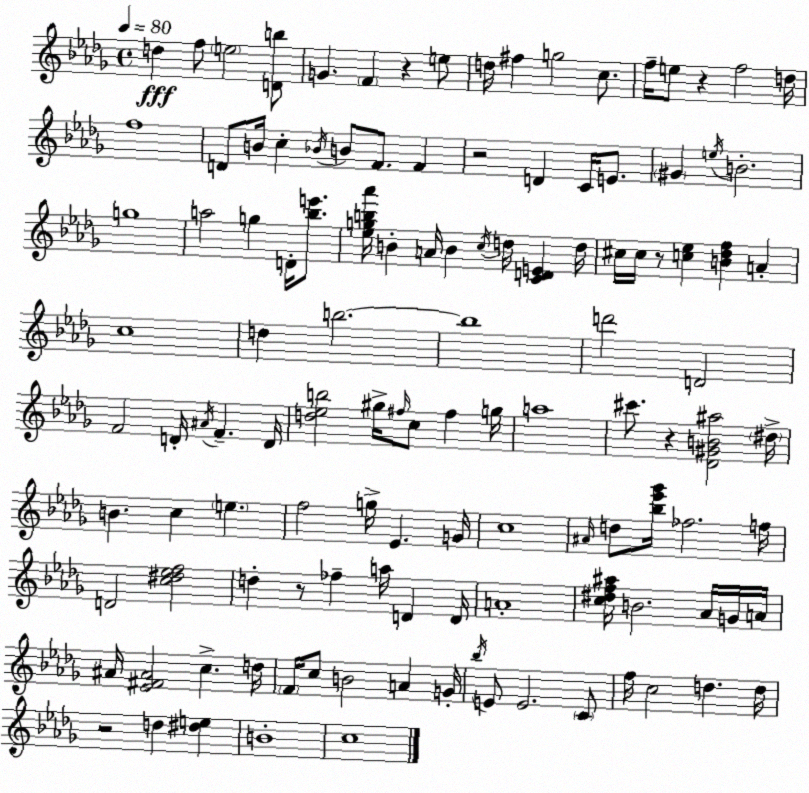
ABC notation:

X:1
T:
M:C
L:1/8
Q:1/4=80
K:Bbm
!fff!=d2 f =e4 [=D=b] | =G3 F2 z2 =e | =d/2 ^f2 =g4 c3/2 | !tenuto!f/2 =e z2 f4 =d/2 |
f8 | =D =B/2 .c2 {/_B/2} =B F3/2 F2 | z4 =D2 C/2 =E3/2 | ^G2 {/=e/2} .=B6 |
=g8 | =a4 =g2 .=D/2 [b=e']3/2 | [e=g=ba']/2 .=B2 =A/2 =B2 {/c/2} =d/2 [C=D=E]2 =d/2 | ^c/2 ^c/2 z [=ce]2 [=Bdf]2 .=A2 |
c8 | =d2 =b6- | =b8 | =d'4 =D4 |
F4 .=D/2 {/^A/2} !tenuto!F3 =D/2 | [=de=b]4 !accent!^g/2 {^f/2} c ^f2 =g/2 | =a8 | ^c'3/2 z2 [D^G=B^a]4 !accent!^d/2 |
=B3 c2 =e3 | f4 !accent!=g/2 E3 =G/2 | c8 | {^A/2} =d [be'g']/2 _f6 =f/2 |
=D4 [c^def]4 | .=d2 z !tenuto!_f2 =a/2 =D2 =D/2 | .=A8 | [c^df^a]/2 =B6 _A/2 =G/2 =A/2 |
^A/2 [E^F^A]4 !accent!c3 =d/2 | F/2 c =B4 =A2 .=G/2 | {/b/2} =E =E6 C | f/2 c4 =d3 =d/2 |
z4 =d2 [^d=e]2 | .=B8 | c8 |]